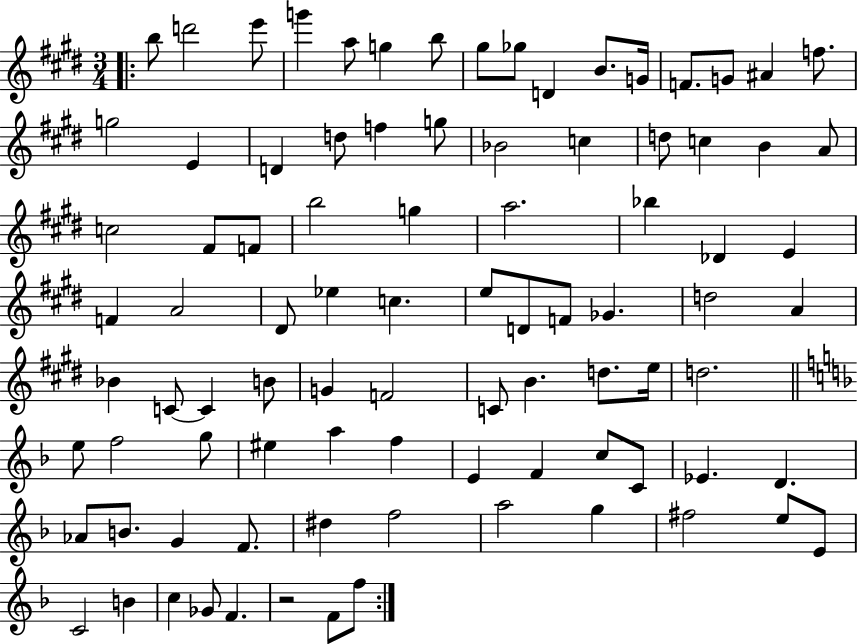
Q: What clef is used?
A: treble